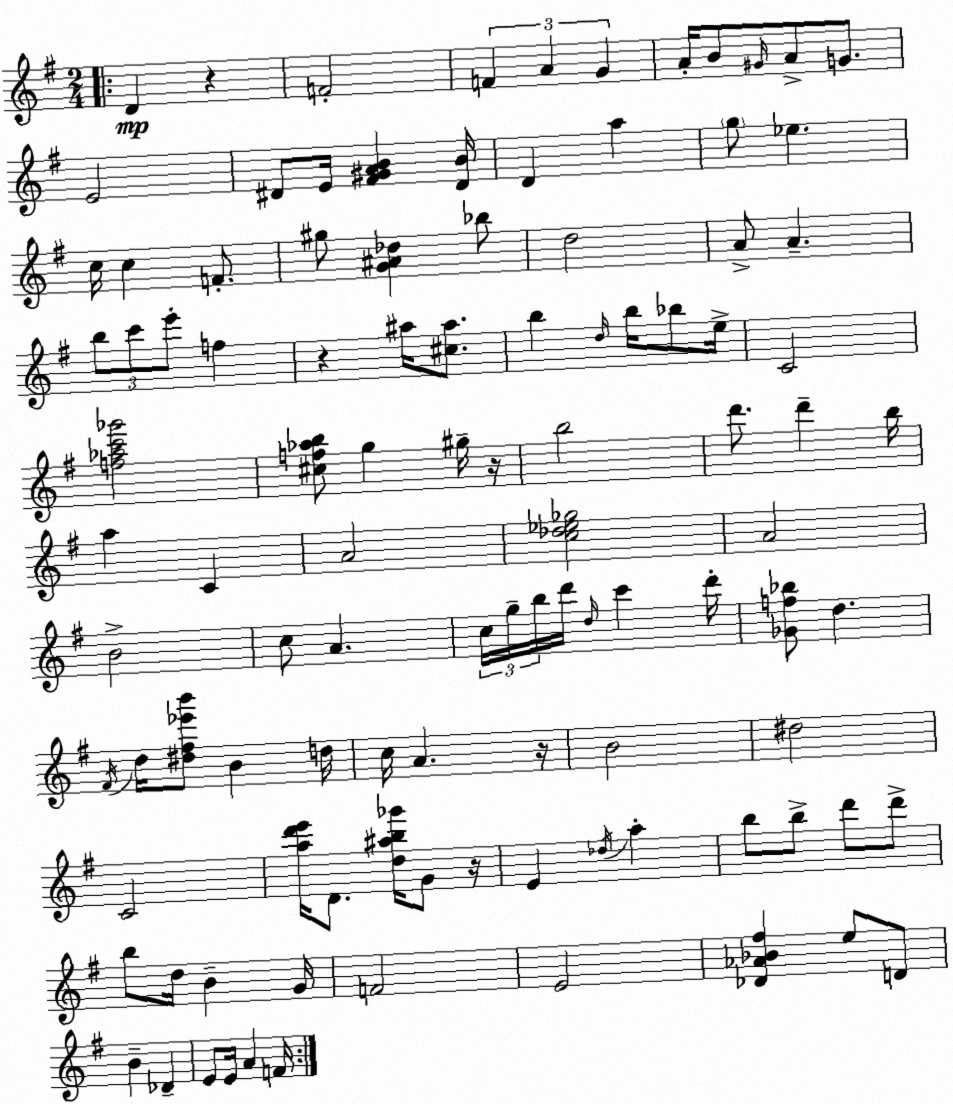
X:1
T:
M:2/4
L:1/8
K:Em
|: !mp!D2 z2 | .=F4 | (3=F2 A2 G2 | .A/2 B {^G/2} !accent!A =G3/2 |
E4 | ^D E/2 [F^GAB]2 [^DB]/2 | D2 a2 | g _e3 |
c/2 c2 .=F3/2 | ^g [=G^A_d]2 _b | d4 | !accent!A !tenuto!A3 |
(3b c' .e' =f2 | z2 ^a/2 [^c^a]3/2 | b2 {d/2} b/2 _b !accent!e/2 | C4 |
[=f_ac'_g']4 | [^c=f_ab] g2 !tenuto!^g/2 z/2 | b4 | d'3/2 !tenuto!d'2 b/2 |
a2 C2 | A4 | [c_d_e_g]4 | A4 |
!accent!B4 | c A3 | (3c/2 !tenuto!g/2 b/2 d'/2 {d/2} c'2 .d'/2 | [_G=f_b] d3 |
{/F/2} d/2 [^df_e'b'] B2 =d/2 | c/2 A3 z/2 | B4 | ^d4 |
C4 | [ad'e']/2 D3/2 [d^ab_g']/2 =G z/2 | E2 {/_d/2} .a2 | b !accent!b d' !accent!d' |
b d/2 !tenuto!B2 G/2 | =F4 | E4 | [_D_A_Bf]2 e =D |
!tenuto!B2 !tenuto!_D2 | E E/2 A2 =F/2 :|